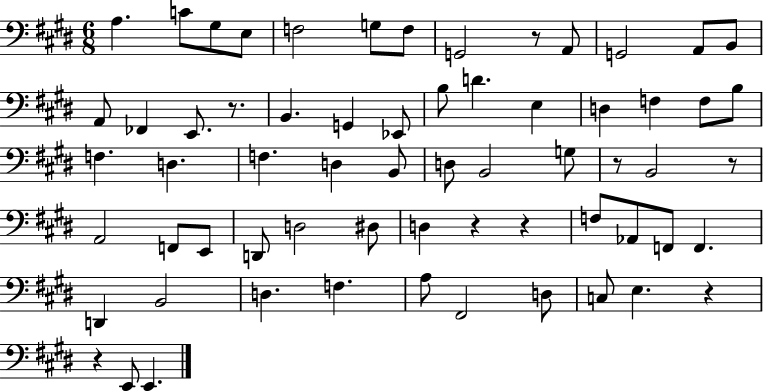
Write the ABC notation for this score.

X:1
T:
M:6/8
L:1/8
K:E clef=bass
A,3 =C G, E, | =F,4 =G, =F, | =G,,4 z A,, | =G,,4 A,, B,, |
A,, _F,,2 E,,3/2 z3/2 | B,,3 =G,,2 _E,, | B, =D3 E,2 | =D,2 =F,2 =F, B, |
=F,3 =D,3 | =F,3 =D,2 B,, | =D, B,,4 =G, | z B,,4 z |
A,,4 =F,, E,, | =D,, =D,4 ^D, | =D,2 z2 z2 | =F, _A,, =F,, =F,,3 |
=D,,2 B,,4 | =D,3 =F,3 | A, F,,4 =D, | =C, E,3 z2 |
z2 E,, E,,3 |]